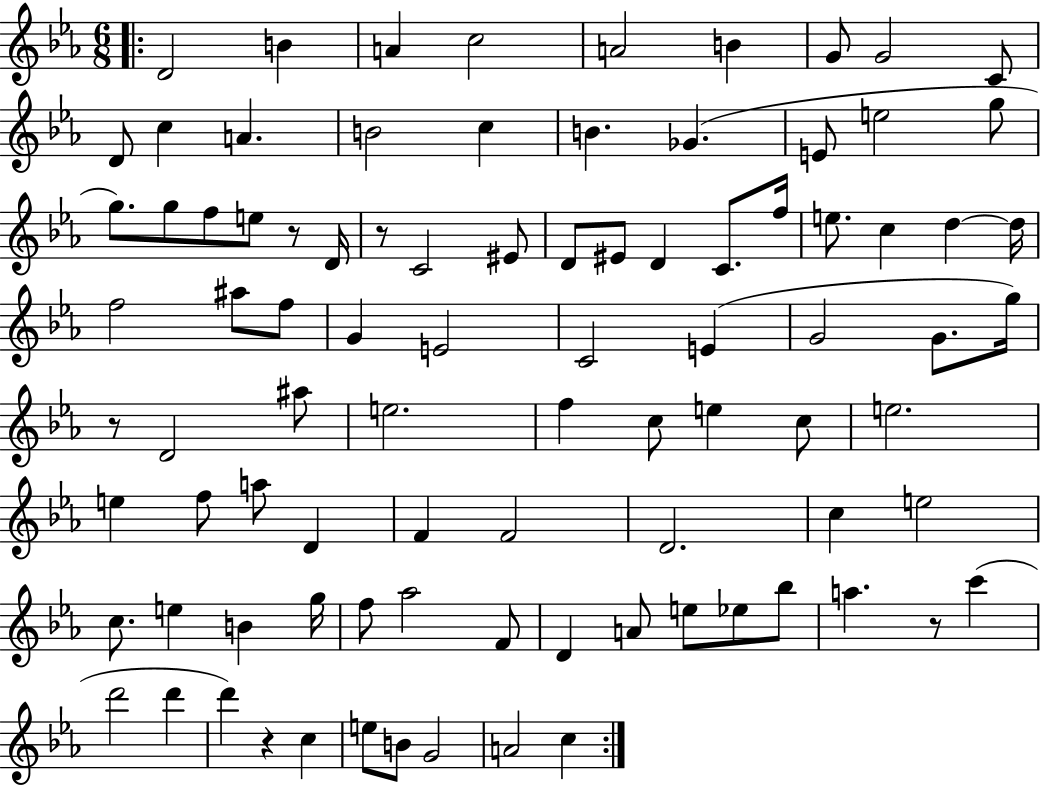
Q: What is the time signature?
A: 6/8